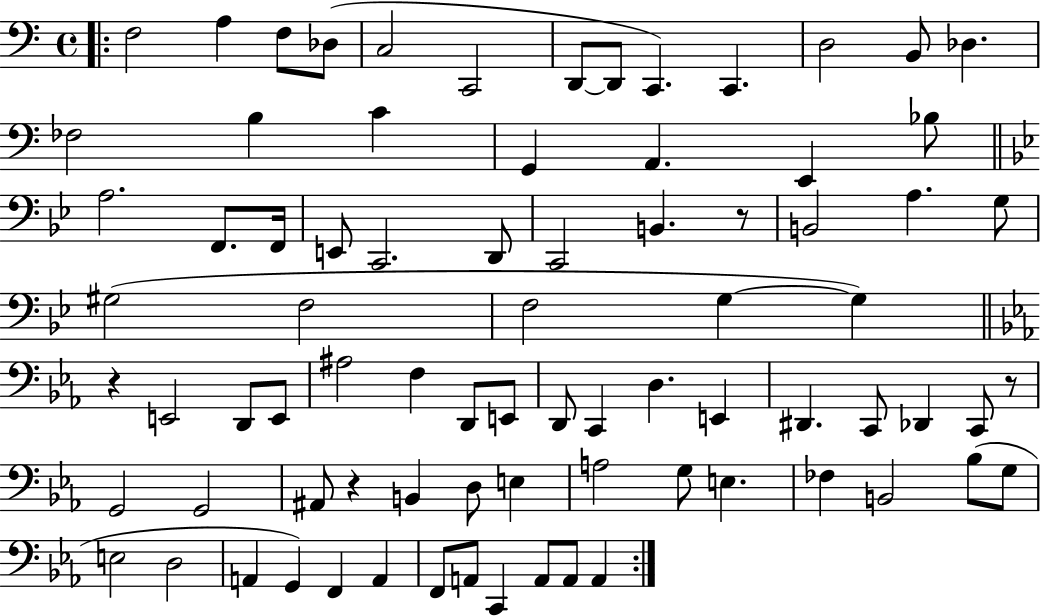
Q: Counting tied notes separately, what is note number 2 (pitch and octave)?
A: A3